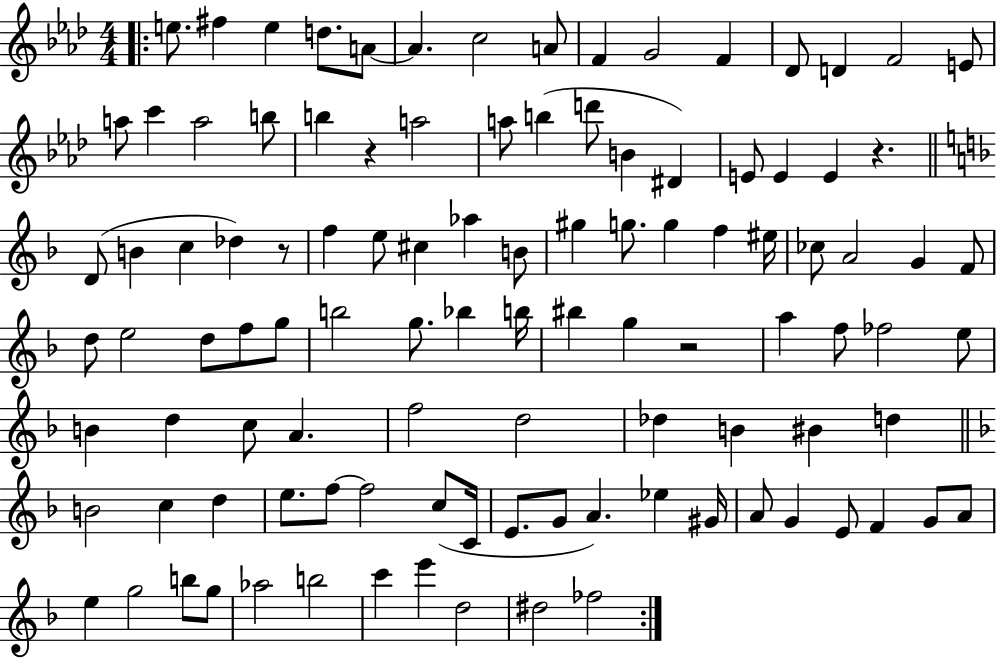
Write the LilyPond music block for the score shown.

{
  \clef treble
  \numericTimeSignature
  \time 4/4
  \key aes \major
  \repeat volta 2 { \bar ".|:" e''8. fis''4 e''4 d''8. a'8~ | a'4. c''2 a'8 | f'4 g'2 f'4 | des'8 d'4 f'2 e'8 | \break a''8 c'''4 a''2 b''8 | b''4 r4 a''2 | a''8 b''4( d'''8 b'4 dis'4) | e'8 e'4 e'4 r4. | \break \bar "||" \break \key f \major d'8( b'4 c''4 des''4) r8 | f''4 e''8 cis''4 aes''4 b'8 | gis''4 g''8. g''4 f''4 eis''16 | ces''8 a'2 g'4 f'8 | \break d''8 e''2 d''8 f''8 g''8 | b''2 g''8. bes''4 b''16 | bis''4 g''4 r2 | a''4 f''8 fes''2 e''8 | \break b'4 d''4 c''8 a'4. | f''2 d''2 | des''4 b'4 bis'4 d''4 | \bar "||" \break \key f \major b'2 c''4 d''4 | e''8. f''8~ f''2 c''8( c'16 | e'8. g'8 a'4.) ees''4 gis'16 | a'8 g'4 e'8 f'4 g'8 a'8 | \break e''4 g''2 b''8 g''8 | aes''2 b''2 | c'''4 e'''4 d''2 | dis''2 fes''2 | \break }
}